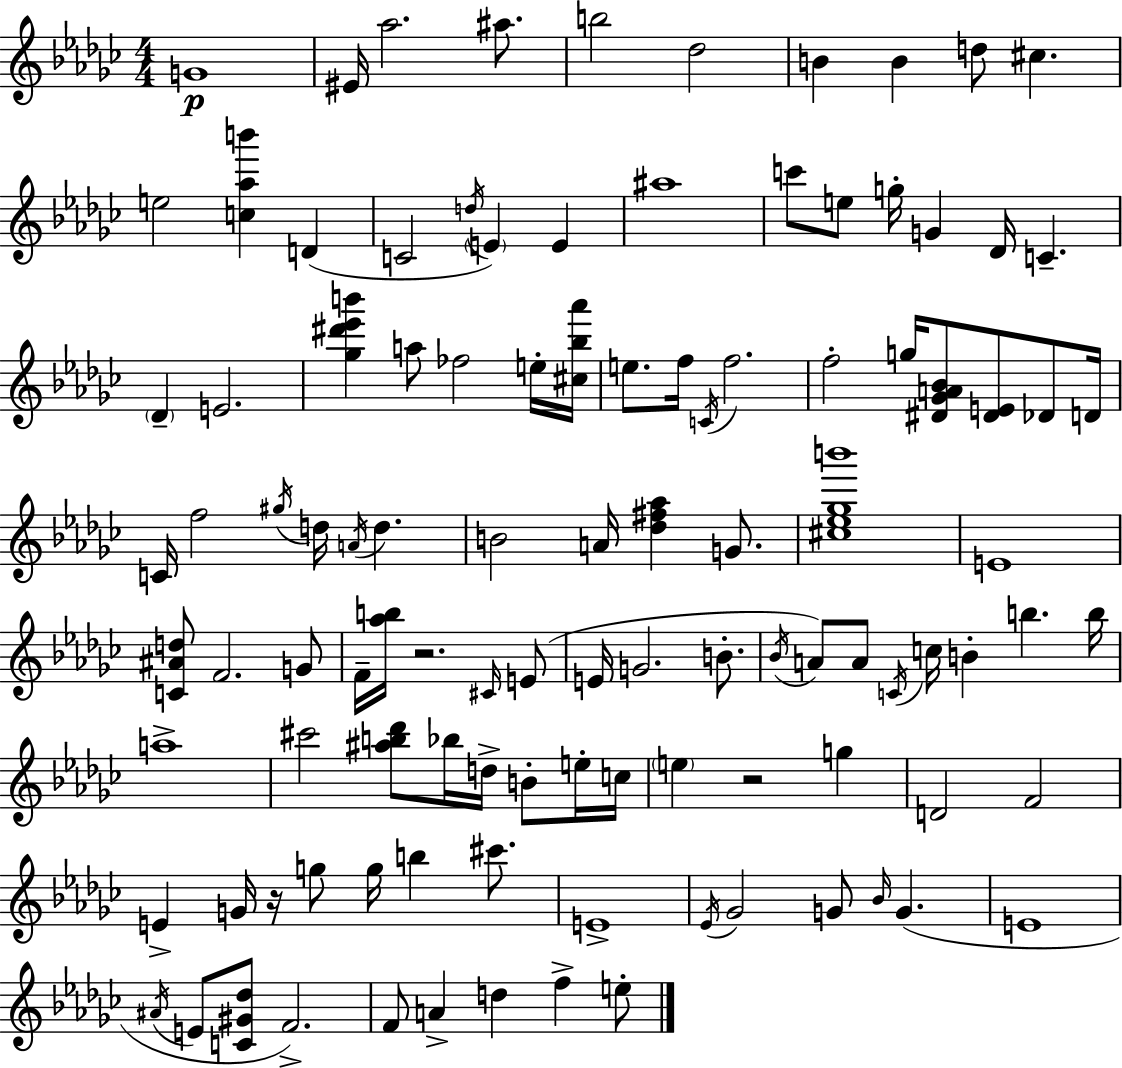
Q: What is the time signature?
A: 4/4